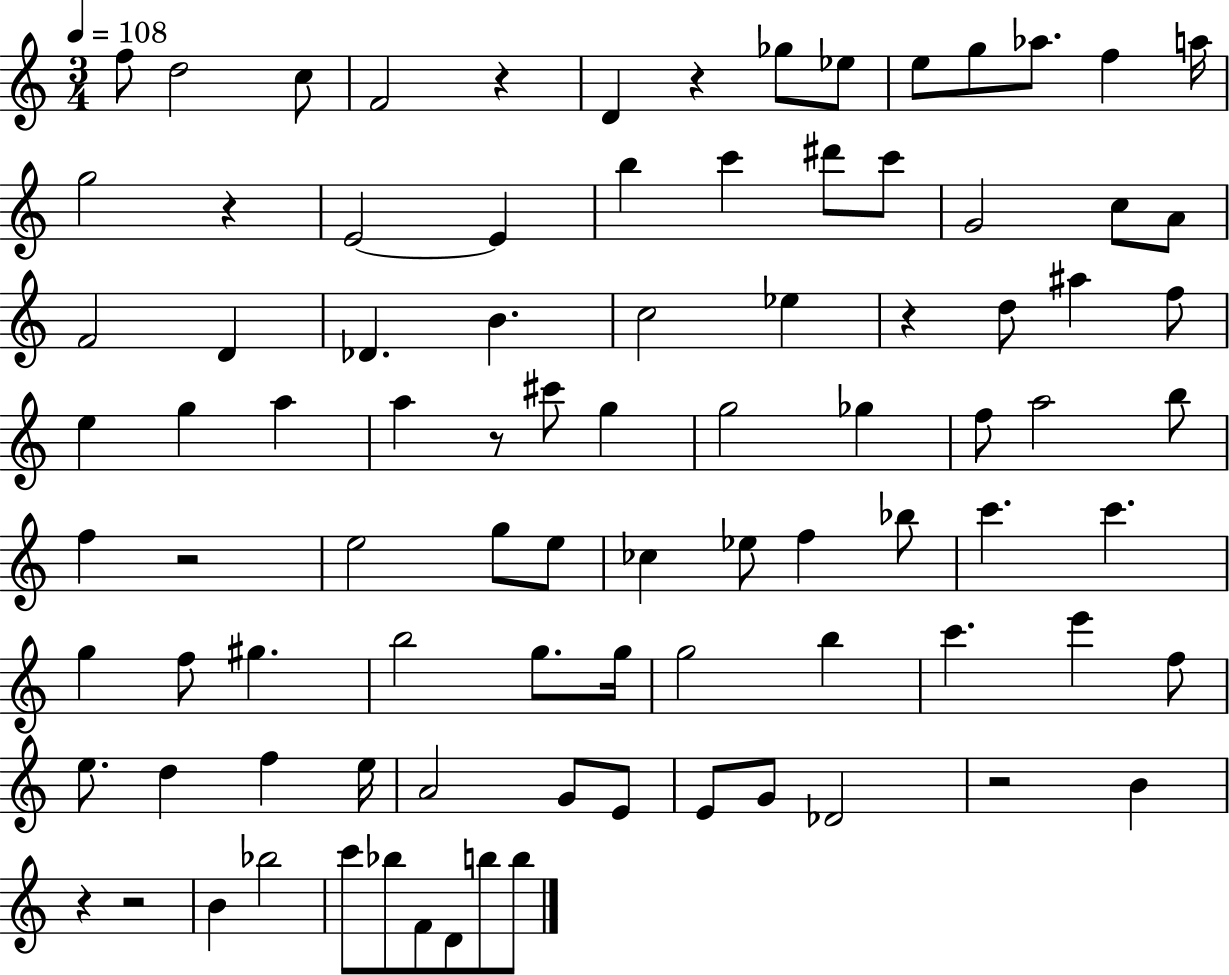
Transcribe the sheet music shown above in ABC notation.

X:1
T:
M:3/4
L:1/8
Q:1/4=108
K:C
f d4 c | F4 z2 | D2 z2 _g _e | e g _a3/2 f2 =a/2 |
g4 z2 | E4- E2 | b2 c'2 ^d' c' | G4 c A |
F4 D2 | _D3 B3 | c4 _e2 | z2 d ^a2 f |
e2 g2 a2 | a2 z ^c' g2 | g4 _g2 | f a4 b |
f2 z4 | e4 g e | _c2 _e f2 _b | c'3 c'3 |
g2 f ^g3 | b4 g3/2 g/2 | g4 b2 | c'3 e'2 f |
e3/2 d2 f2 e/2 | A4 G E | E G _D4 | z4 B2 |
z2 z4 | B2 _b4 | c' _b F D =b =b |]